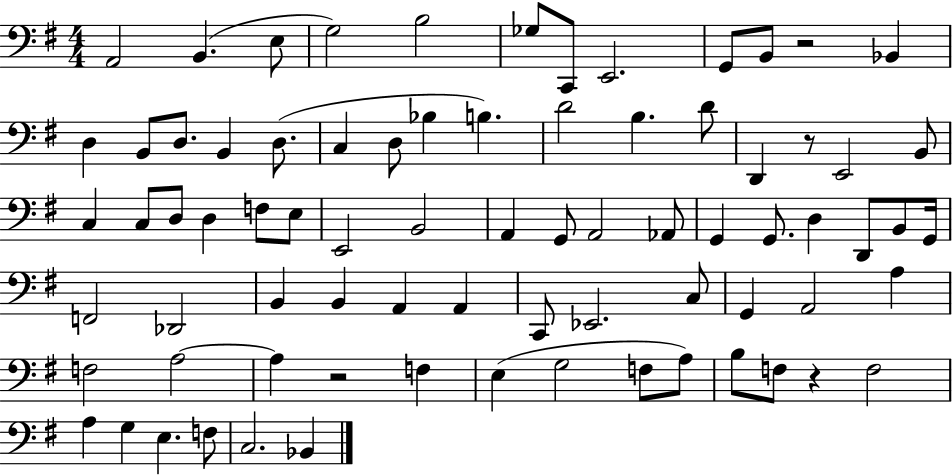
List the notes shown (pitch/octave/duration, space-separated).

A2/h B2/q. E3/e G3/h B3/h Gb3/e C2/e E2/h. G2/e B2/e R/h Bb2/q D3/q B2/e D3/e. B2/q D3/e. C3/q D3/e Bb3/q B3/q. D4/h B3/q. D4/e D2/q R/e E2/h B2/e C3/q C3/e D3/e D3/q F3/e E3/e E2/h B2/h A2/q G2/e A2/h Ab2/e G2/q G2/e. D3/q D2/e B2/e G2/s F2/h Db2/h B2/q B2/q A2/q A2/q C2/e Eb2/h. C3/e G2/q A2/h A3/q F3/h A3/h A3/q R/h F3/q E3/q G3/h F3/e A3/e B3/e F3/e R/q F3/h A3/q G3/q E3/q. F3/e C3/h. Bb2/q